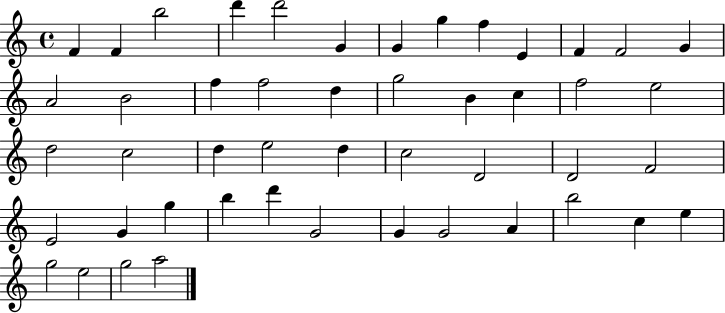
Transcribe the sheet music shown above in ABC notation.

X:1
T:
M:C
L:1/8
K:C
F2 F2 b4 | d'2 d'4 G2 | G2 g2 f2 E2 | F2 F4 G2 |
A4 B4 | f2 f4 d2 | g4 B2 c2 | f4 e4 |
d4 c4 | d2 e4 d2 | c4 D4 | D4 F4 |
E4 G2 g2 | b2 d'2 G4 | G2 G4 A2 | b4 c2 e2 |
g4 e4 | g4 a4 |]